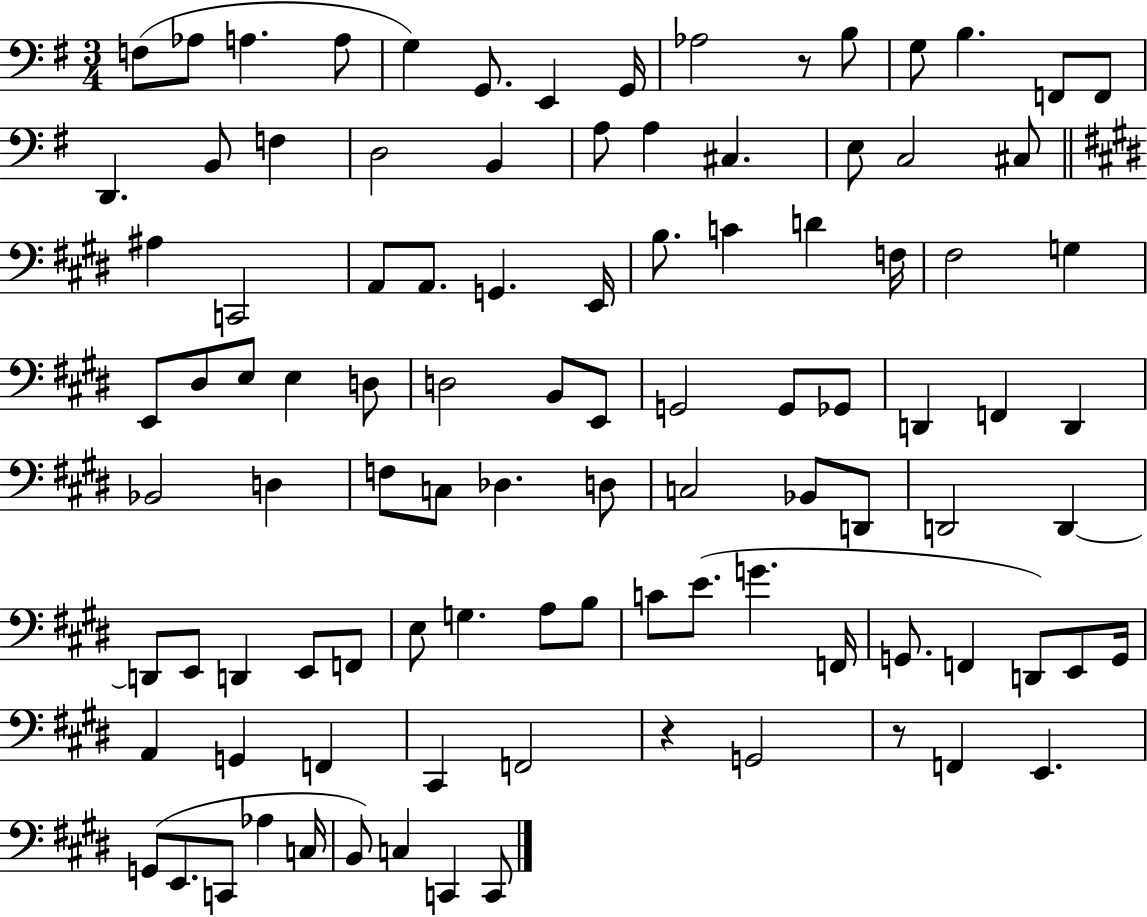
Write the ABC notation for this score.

X:1
T:
M:3/4
L:1/8
K:G clef=bass
(=F, _A, =A,3 =A, | G,2) G,,3/2 E,,2 G,,/2 | _A,4 z B, | G, B,3 =F,, =F,, |
D,,3 B,, =F,2 | D,4 B,,2 | A, A,2 ^C,3 | E, C,4 ^C, ||
K:E clef=bass
^A,2 =C,,4 | A,, A,,3/2 =G,,3 E,,/2 | B,3/2 =C2 =D2 =F,/2 | F,4 =G,2 |
E,, D, E, E,2 =D, | =D,4 B,, E,, | =G,,4 =G,, _G,, | =D,,2 =F,,2 =D,,2 |
_B,,4 =D,2 | =F, =C, _D,3 =D, | =C,4 _B,, =D,, | =D,,4 =D,,2- |
=D,, E,, =D,,2 E,, =F,, | E, =G,3 A, B, | =C (E3/2 =G3 =F,,/2 | =G,,3/2 =F,,2 =D,,) E,, =G,,/2 |
A,,2 =G,,2 =F,,2 | C,,2 =F,,4 | z2 =G,,4 | z =F,,2 E,,3 |
(=G,, E,,3/2 =C,, _A,2 =C,/2 | B,,) =C,2 =C,,2 =C,, |]